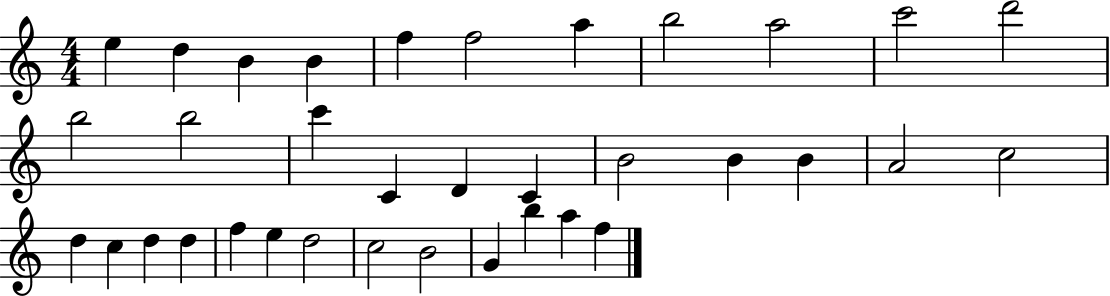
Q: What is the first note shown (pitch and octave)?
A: E5